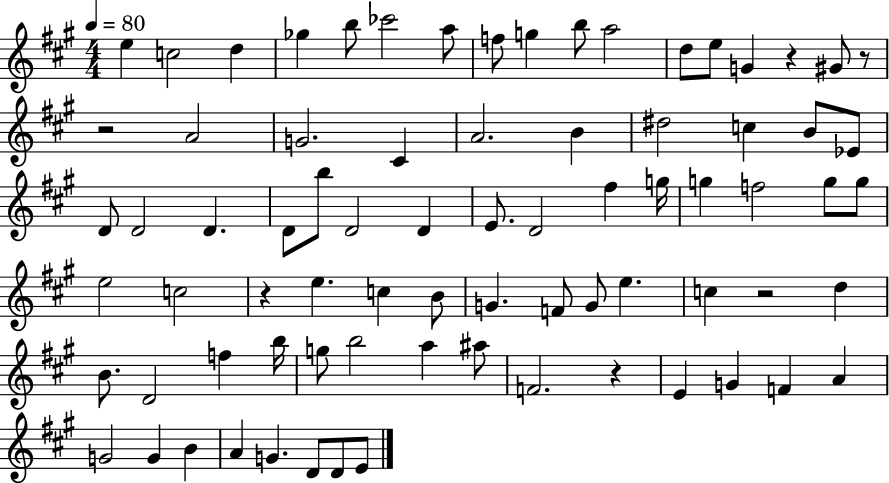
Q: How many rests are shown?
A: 6